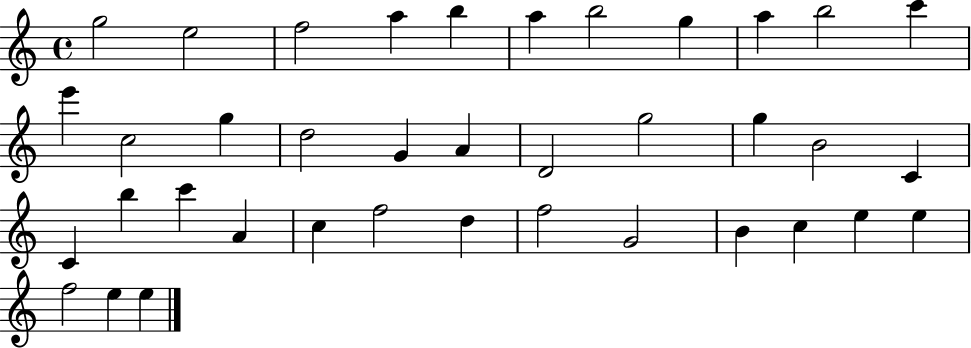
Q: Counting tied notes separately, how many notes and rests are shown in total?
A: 38